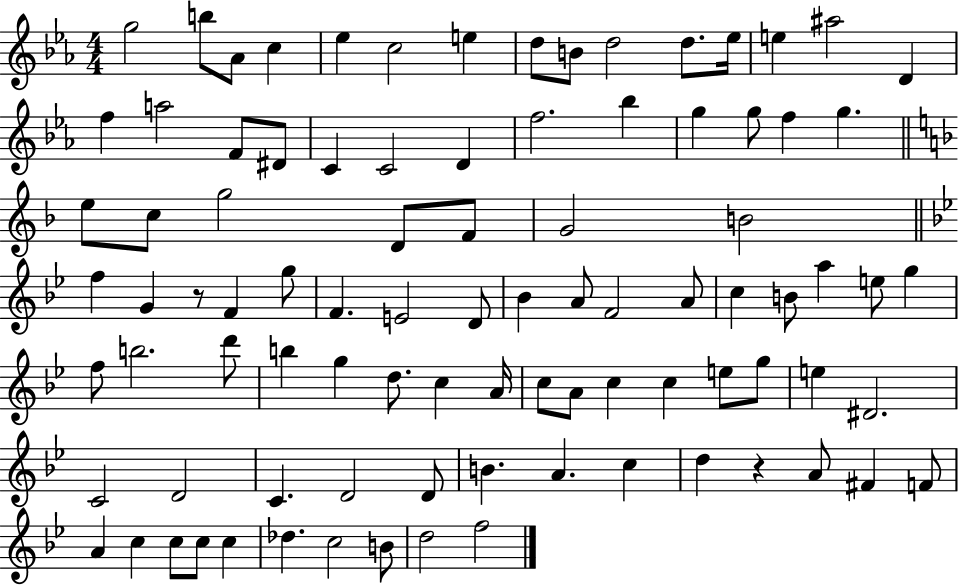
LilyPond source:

{
  \clef treble
  \numericTimeSignature
  \time 4/4
  \key ees \major
  g''2 b''8 aes'8 c''4 | ees''4 c''2 e''4 | d''8 b'8 d''2 d''8. ees''16 | e''4 ais''2 d'4 | \break f''4 a''2 f'8 dis'8 | c'4 c'2 d'4 | f''2. bes''4 | g''4 g''8 f''4 g''4. | \break \bar "||" \break \key f \major e''8 c''8 g''2 d'8 f'8 | g'2 b'2 | \bar "||" \break \key g \minor f''4 g'4 r8 f'4 g''8 | f'4. e'2 d'8 | bes'4 a'8 f'2 a'8 | c''4 b'8 a''4 e''8 g''4 | \break f''8 b''2. d'''8 | b''4 g''4 d''8. c''4 a'16 | c''8 a'8 c''4 c''4 e''8 g''8 | e''4 dis'2. | \break c'2 d'2 | c'4. d'2 d'8 | b'4. a'4. c''4 | d''4 r4 a'8 fis'4 f'8 | \break a'4 c''4 c''8 c''8 c''4 | des''4. c''2 b'8 | d''2 f''2 | \bar "|."
}